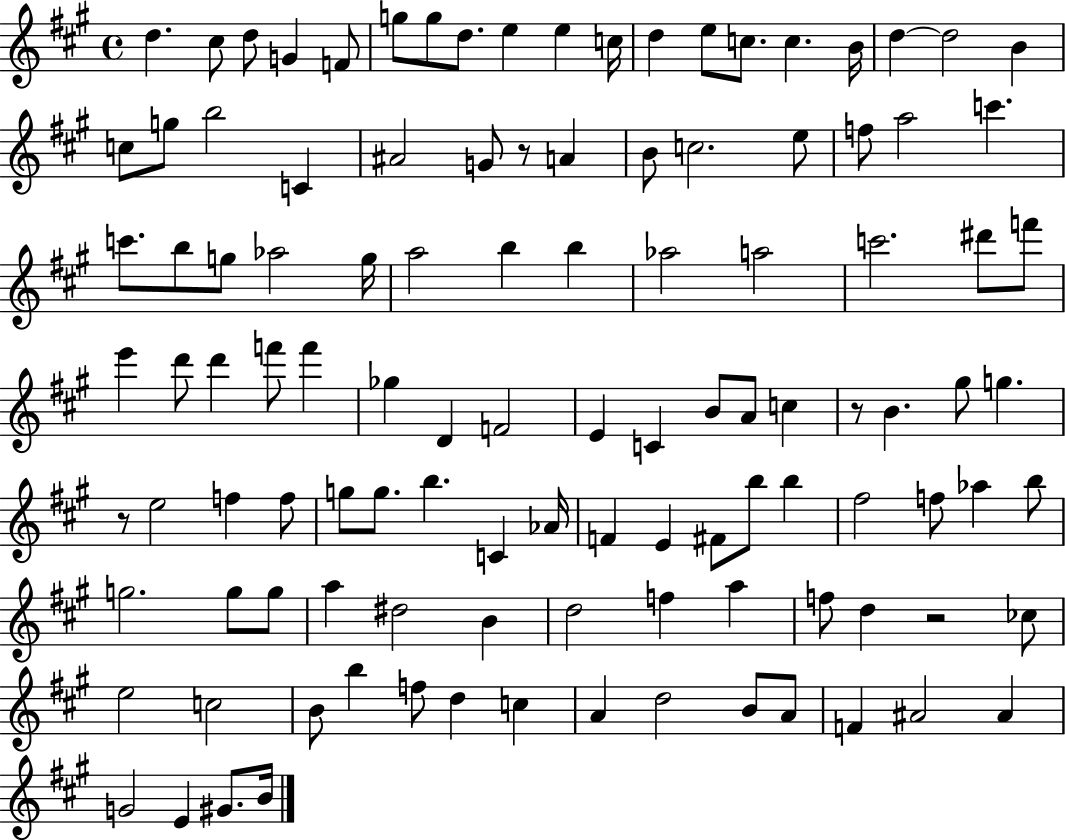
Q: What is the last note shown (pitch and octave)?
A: B4